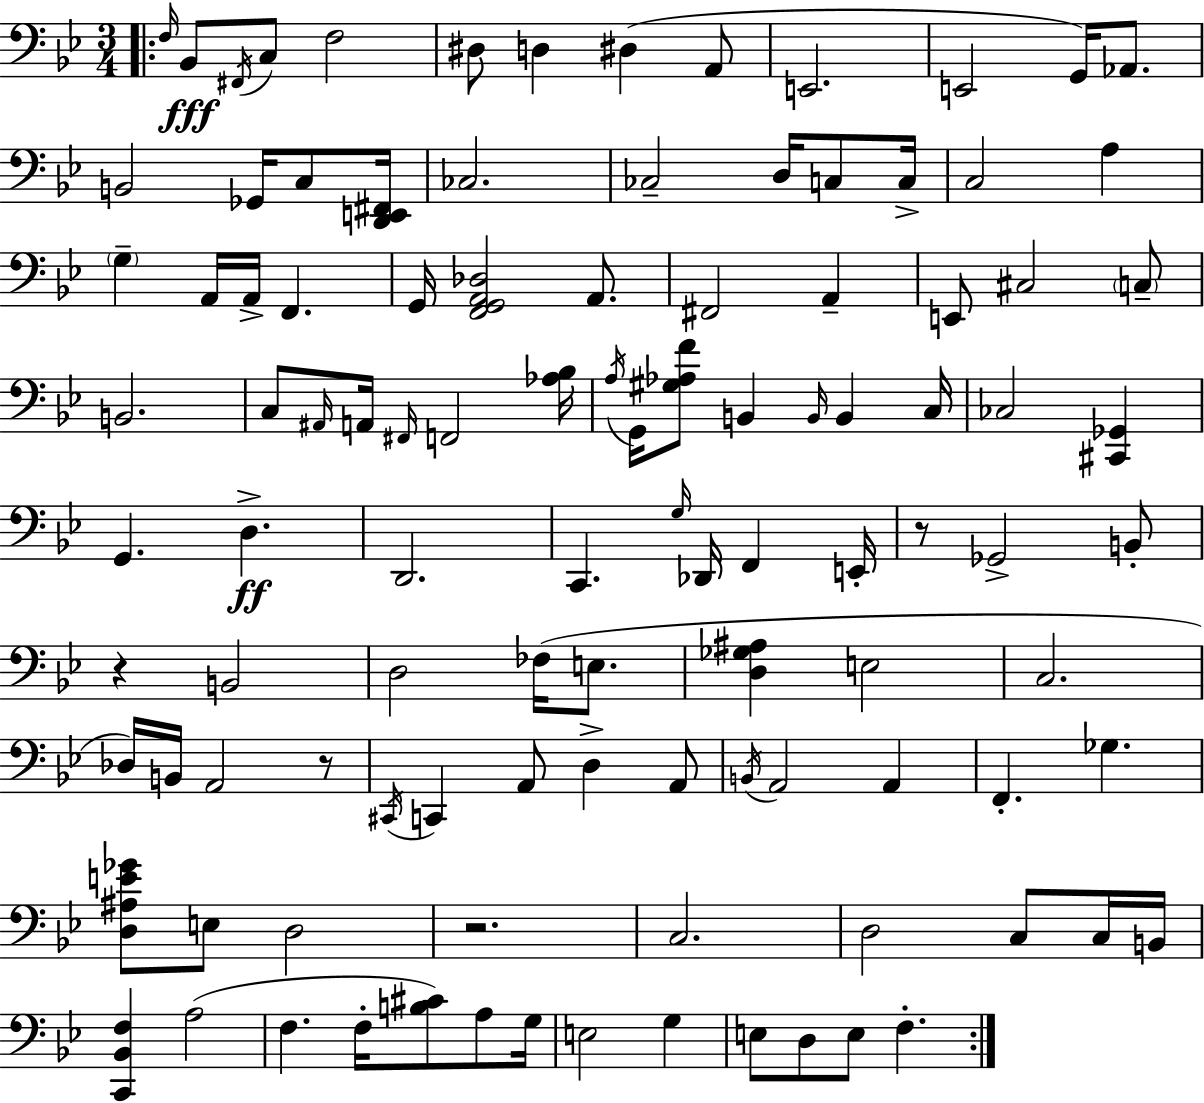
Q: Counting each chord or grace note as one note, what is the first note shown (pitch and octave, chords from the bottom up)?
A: F3